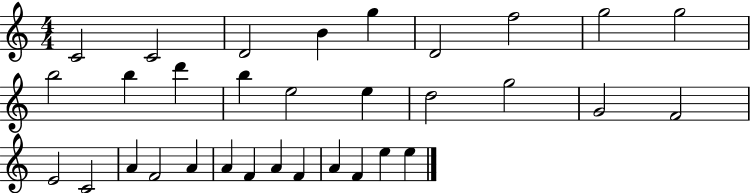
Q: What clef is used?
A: treble